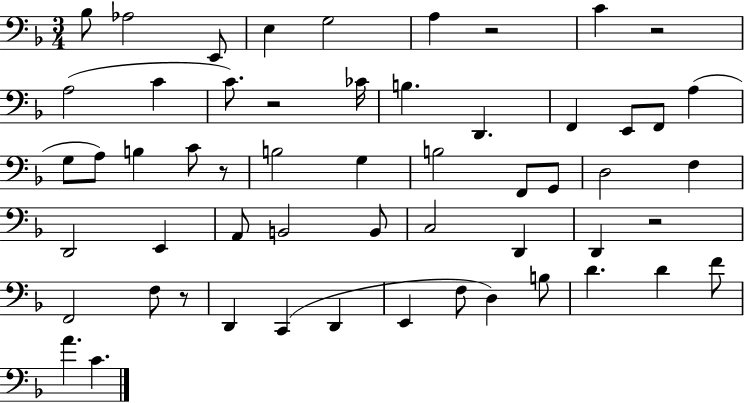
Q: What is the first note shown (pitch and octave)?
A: Bb3